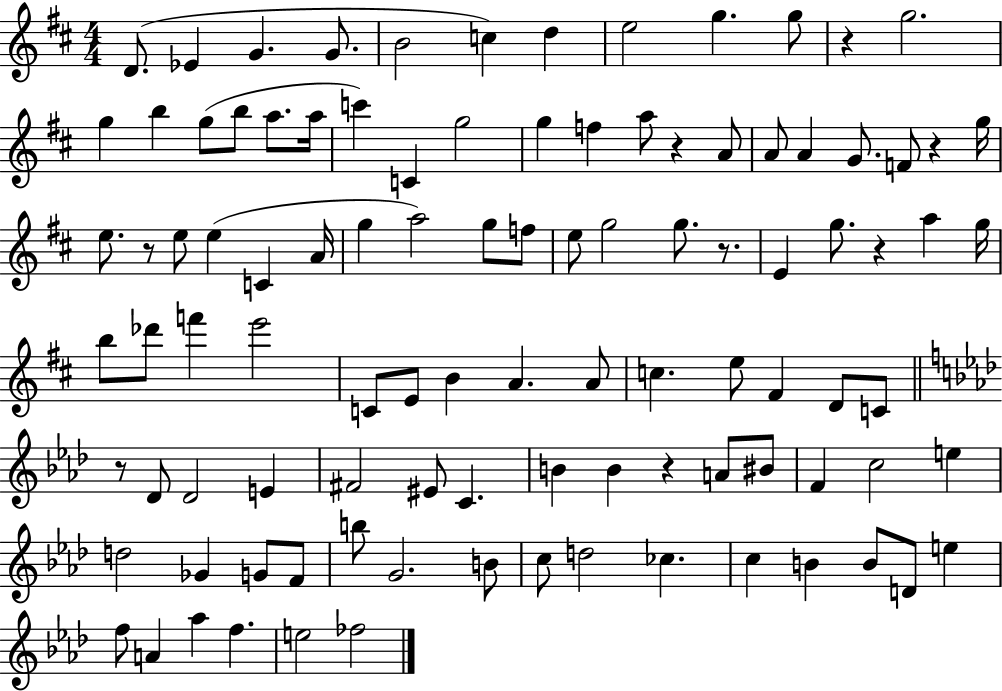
D4/e. Eb4/q G4/q. G4/e. B4/h C5/q D5/q E5/h G5/q. G5/e R/q G5/h. G5/q B5/q G5/e B5/e A5/e. A5/s C6/q C4/q G5/h G5/q F5/q A5/e R/q A4/e A4/e A4/q G4/e. F4/e R/q G5/s E5/e. R/e E5/e E5/q C4/q A4/s G5/q A5/h G5/e F5/e E5/e G5/h G5/e. R/e. E4/q G5/e. R/q A5/q G5/s B5/e Db6/e F6/q E6/h C4/e E4/e B4/q A4/q. A4/e C5/q. E5/e F#4/q D4/e C4/e R/e Db4/e Db4/h E4/q F#4/h E#4/e C4/q. B4/q B4/q R/q A4/e B#4/e F4/q C5/h E5/q D5/h Gb4/q G4/e F4/e B5/e G4/h. B4/e C5/e D5/h Cb5/q. C5/q B4/q B4/e D4/e E5/q F5/e A4/q Ab5/q F5/q. E5/h Fb5/h